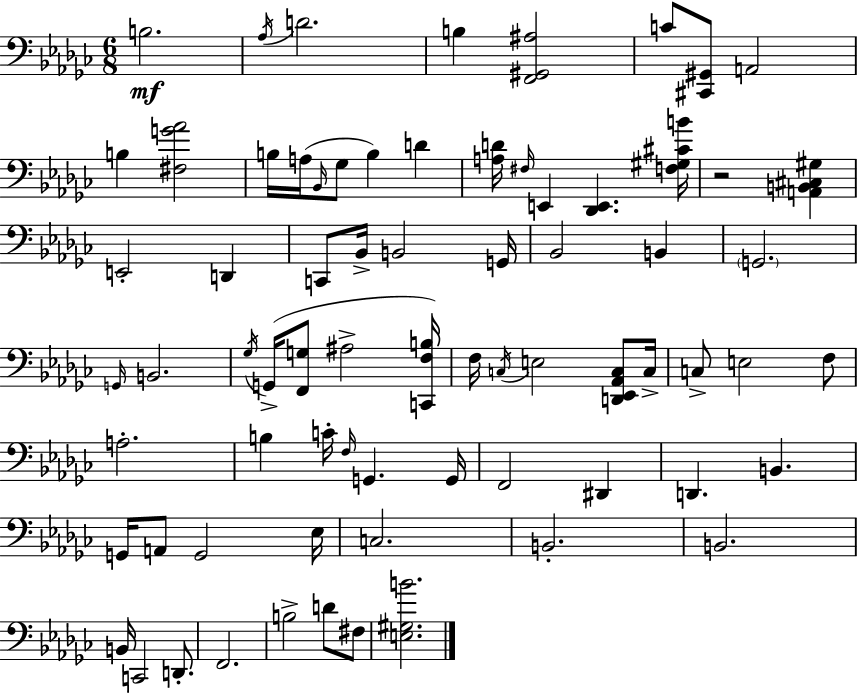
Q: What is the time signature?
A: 6/8